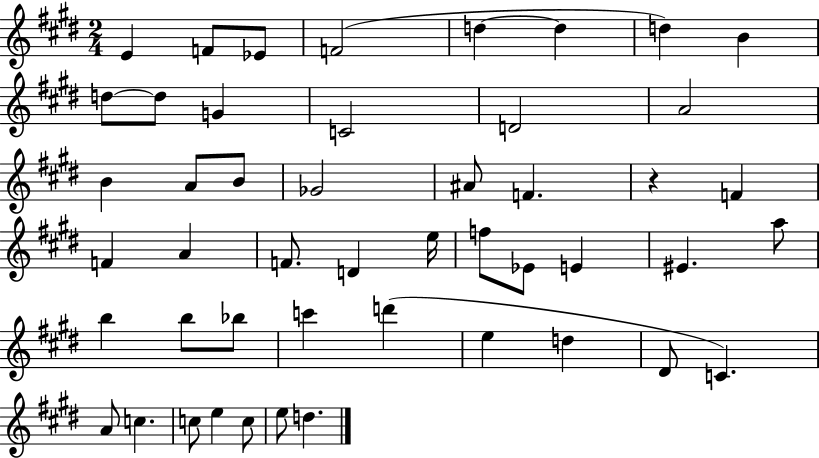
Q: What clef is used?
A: treble